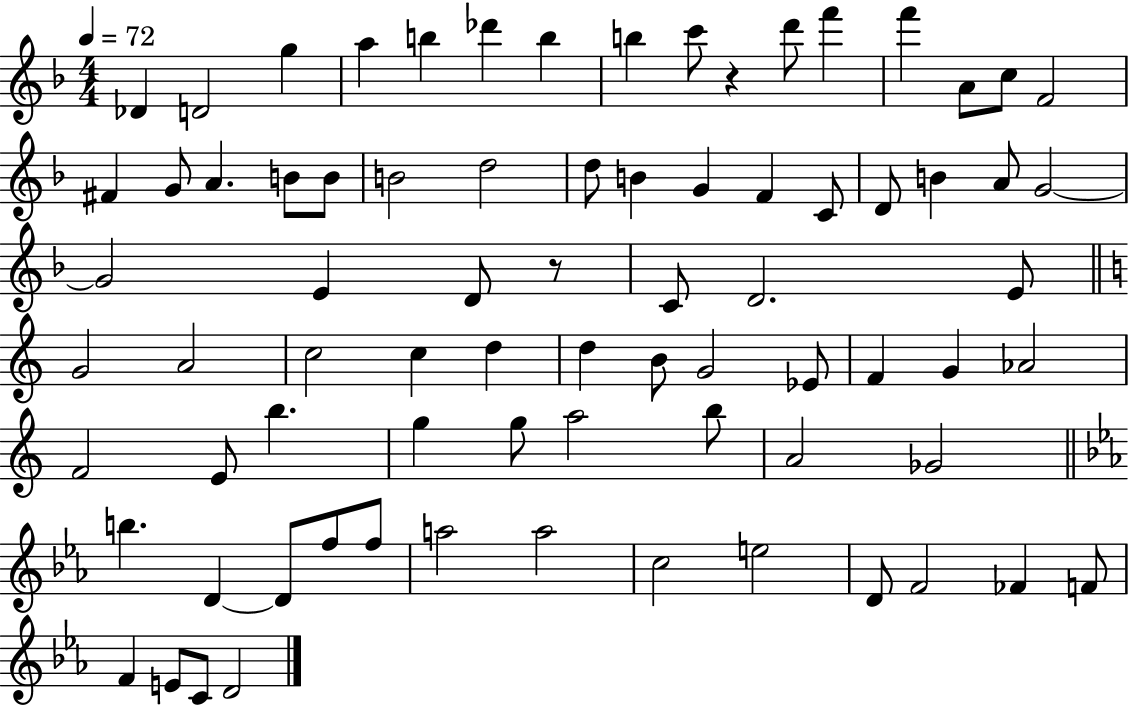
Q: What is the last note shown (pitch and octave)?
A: D4